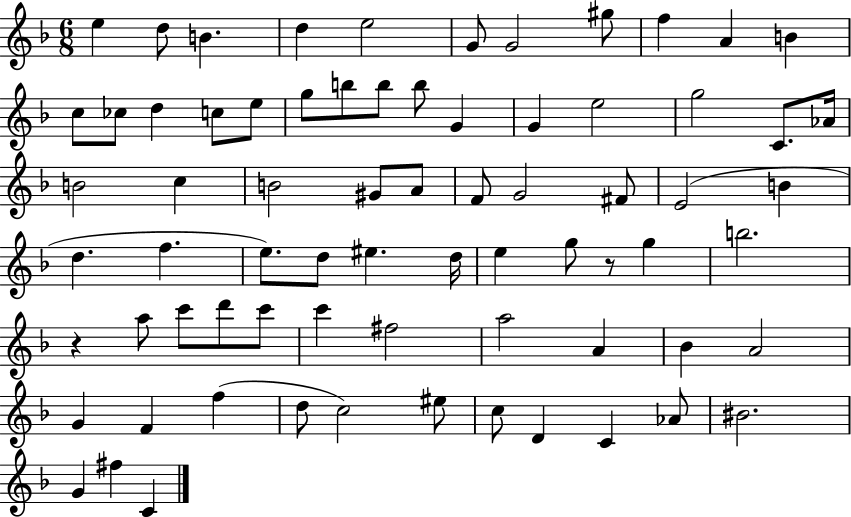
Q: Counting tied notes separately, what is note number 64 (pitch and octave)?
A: D4